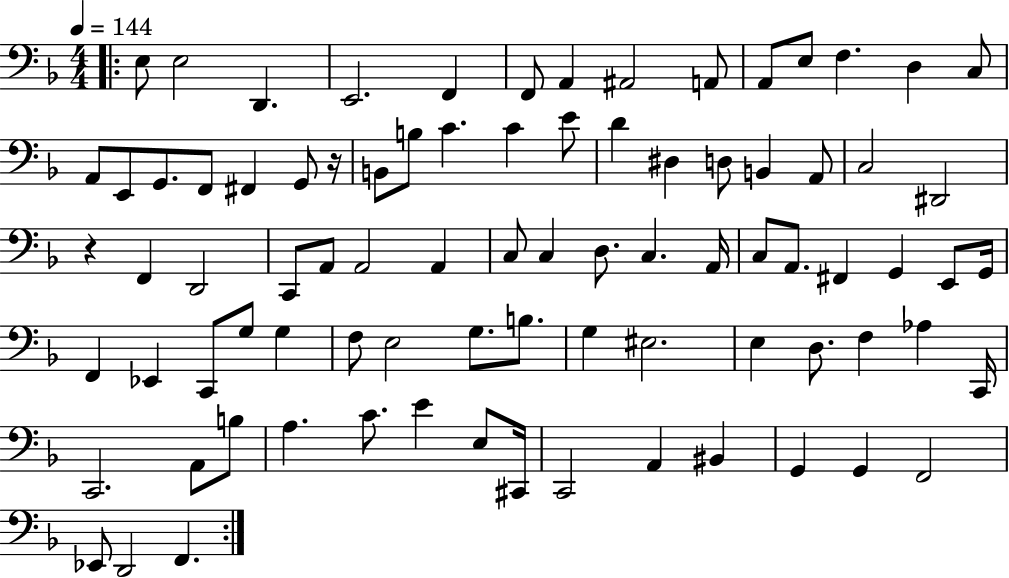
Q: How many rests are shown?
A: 2